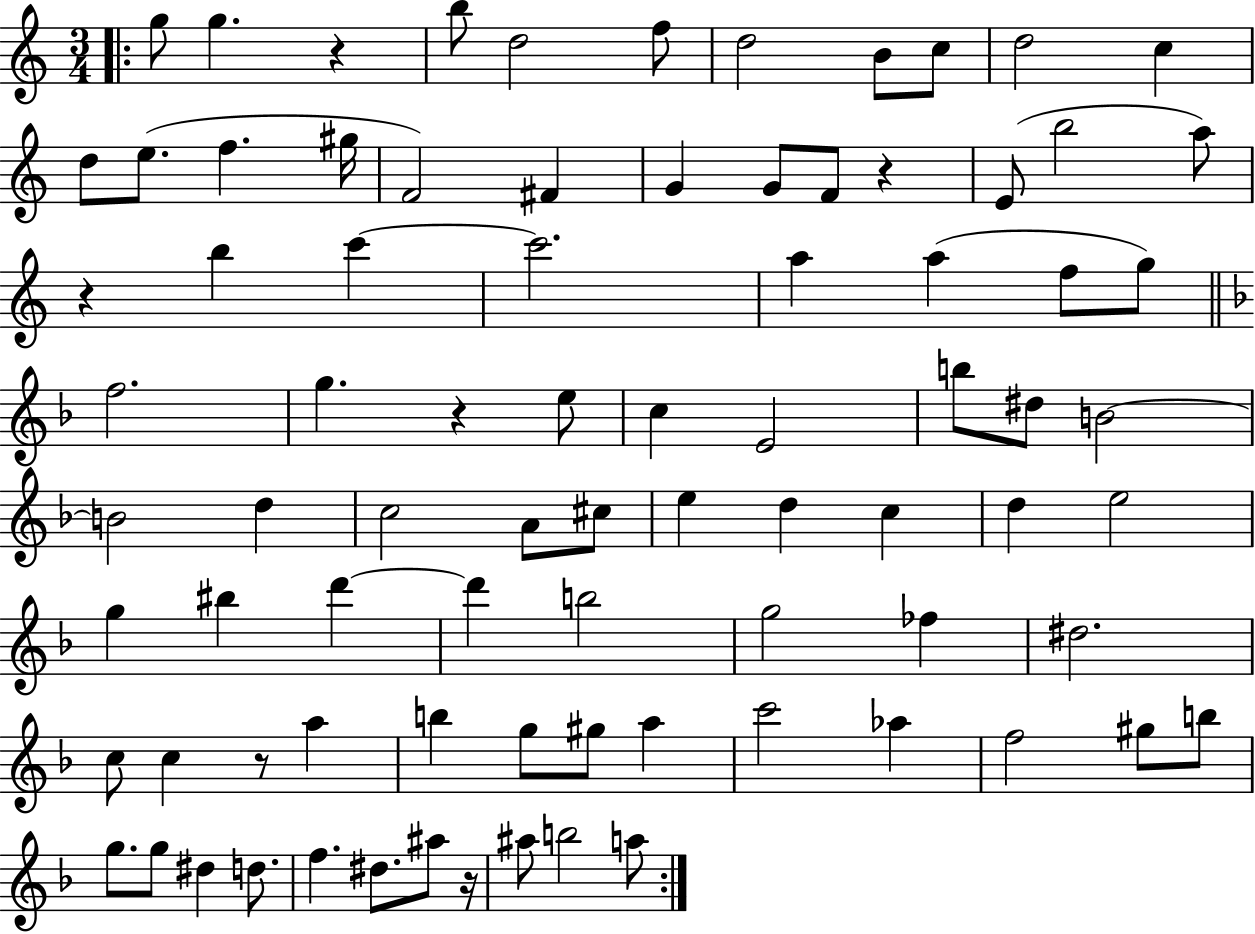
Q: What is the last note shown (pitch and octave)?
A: A5